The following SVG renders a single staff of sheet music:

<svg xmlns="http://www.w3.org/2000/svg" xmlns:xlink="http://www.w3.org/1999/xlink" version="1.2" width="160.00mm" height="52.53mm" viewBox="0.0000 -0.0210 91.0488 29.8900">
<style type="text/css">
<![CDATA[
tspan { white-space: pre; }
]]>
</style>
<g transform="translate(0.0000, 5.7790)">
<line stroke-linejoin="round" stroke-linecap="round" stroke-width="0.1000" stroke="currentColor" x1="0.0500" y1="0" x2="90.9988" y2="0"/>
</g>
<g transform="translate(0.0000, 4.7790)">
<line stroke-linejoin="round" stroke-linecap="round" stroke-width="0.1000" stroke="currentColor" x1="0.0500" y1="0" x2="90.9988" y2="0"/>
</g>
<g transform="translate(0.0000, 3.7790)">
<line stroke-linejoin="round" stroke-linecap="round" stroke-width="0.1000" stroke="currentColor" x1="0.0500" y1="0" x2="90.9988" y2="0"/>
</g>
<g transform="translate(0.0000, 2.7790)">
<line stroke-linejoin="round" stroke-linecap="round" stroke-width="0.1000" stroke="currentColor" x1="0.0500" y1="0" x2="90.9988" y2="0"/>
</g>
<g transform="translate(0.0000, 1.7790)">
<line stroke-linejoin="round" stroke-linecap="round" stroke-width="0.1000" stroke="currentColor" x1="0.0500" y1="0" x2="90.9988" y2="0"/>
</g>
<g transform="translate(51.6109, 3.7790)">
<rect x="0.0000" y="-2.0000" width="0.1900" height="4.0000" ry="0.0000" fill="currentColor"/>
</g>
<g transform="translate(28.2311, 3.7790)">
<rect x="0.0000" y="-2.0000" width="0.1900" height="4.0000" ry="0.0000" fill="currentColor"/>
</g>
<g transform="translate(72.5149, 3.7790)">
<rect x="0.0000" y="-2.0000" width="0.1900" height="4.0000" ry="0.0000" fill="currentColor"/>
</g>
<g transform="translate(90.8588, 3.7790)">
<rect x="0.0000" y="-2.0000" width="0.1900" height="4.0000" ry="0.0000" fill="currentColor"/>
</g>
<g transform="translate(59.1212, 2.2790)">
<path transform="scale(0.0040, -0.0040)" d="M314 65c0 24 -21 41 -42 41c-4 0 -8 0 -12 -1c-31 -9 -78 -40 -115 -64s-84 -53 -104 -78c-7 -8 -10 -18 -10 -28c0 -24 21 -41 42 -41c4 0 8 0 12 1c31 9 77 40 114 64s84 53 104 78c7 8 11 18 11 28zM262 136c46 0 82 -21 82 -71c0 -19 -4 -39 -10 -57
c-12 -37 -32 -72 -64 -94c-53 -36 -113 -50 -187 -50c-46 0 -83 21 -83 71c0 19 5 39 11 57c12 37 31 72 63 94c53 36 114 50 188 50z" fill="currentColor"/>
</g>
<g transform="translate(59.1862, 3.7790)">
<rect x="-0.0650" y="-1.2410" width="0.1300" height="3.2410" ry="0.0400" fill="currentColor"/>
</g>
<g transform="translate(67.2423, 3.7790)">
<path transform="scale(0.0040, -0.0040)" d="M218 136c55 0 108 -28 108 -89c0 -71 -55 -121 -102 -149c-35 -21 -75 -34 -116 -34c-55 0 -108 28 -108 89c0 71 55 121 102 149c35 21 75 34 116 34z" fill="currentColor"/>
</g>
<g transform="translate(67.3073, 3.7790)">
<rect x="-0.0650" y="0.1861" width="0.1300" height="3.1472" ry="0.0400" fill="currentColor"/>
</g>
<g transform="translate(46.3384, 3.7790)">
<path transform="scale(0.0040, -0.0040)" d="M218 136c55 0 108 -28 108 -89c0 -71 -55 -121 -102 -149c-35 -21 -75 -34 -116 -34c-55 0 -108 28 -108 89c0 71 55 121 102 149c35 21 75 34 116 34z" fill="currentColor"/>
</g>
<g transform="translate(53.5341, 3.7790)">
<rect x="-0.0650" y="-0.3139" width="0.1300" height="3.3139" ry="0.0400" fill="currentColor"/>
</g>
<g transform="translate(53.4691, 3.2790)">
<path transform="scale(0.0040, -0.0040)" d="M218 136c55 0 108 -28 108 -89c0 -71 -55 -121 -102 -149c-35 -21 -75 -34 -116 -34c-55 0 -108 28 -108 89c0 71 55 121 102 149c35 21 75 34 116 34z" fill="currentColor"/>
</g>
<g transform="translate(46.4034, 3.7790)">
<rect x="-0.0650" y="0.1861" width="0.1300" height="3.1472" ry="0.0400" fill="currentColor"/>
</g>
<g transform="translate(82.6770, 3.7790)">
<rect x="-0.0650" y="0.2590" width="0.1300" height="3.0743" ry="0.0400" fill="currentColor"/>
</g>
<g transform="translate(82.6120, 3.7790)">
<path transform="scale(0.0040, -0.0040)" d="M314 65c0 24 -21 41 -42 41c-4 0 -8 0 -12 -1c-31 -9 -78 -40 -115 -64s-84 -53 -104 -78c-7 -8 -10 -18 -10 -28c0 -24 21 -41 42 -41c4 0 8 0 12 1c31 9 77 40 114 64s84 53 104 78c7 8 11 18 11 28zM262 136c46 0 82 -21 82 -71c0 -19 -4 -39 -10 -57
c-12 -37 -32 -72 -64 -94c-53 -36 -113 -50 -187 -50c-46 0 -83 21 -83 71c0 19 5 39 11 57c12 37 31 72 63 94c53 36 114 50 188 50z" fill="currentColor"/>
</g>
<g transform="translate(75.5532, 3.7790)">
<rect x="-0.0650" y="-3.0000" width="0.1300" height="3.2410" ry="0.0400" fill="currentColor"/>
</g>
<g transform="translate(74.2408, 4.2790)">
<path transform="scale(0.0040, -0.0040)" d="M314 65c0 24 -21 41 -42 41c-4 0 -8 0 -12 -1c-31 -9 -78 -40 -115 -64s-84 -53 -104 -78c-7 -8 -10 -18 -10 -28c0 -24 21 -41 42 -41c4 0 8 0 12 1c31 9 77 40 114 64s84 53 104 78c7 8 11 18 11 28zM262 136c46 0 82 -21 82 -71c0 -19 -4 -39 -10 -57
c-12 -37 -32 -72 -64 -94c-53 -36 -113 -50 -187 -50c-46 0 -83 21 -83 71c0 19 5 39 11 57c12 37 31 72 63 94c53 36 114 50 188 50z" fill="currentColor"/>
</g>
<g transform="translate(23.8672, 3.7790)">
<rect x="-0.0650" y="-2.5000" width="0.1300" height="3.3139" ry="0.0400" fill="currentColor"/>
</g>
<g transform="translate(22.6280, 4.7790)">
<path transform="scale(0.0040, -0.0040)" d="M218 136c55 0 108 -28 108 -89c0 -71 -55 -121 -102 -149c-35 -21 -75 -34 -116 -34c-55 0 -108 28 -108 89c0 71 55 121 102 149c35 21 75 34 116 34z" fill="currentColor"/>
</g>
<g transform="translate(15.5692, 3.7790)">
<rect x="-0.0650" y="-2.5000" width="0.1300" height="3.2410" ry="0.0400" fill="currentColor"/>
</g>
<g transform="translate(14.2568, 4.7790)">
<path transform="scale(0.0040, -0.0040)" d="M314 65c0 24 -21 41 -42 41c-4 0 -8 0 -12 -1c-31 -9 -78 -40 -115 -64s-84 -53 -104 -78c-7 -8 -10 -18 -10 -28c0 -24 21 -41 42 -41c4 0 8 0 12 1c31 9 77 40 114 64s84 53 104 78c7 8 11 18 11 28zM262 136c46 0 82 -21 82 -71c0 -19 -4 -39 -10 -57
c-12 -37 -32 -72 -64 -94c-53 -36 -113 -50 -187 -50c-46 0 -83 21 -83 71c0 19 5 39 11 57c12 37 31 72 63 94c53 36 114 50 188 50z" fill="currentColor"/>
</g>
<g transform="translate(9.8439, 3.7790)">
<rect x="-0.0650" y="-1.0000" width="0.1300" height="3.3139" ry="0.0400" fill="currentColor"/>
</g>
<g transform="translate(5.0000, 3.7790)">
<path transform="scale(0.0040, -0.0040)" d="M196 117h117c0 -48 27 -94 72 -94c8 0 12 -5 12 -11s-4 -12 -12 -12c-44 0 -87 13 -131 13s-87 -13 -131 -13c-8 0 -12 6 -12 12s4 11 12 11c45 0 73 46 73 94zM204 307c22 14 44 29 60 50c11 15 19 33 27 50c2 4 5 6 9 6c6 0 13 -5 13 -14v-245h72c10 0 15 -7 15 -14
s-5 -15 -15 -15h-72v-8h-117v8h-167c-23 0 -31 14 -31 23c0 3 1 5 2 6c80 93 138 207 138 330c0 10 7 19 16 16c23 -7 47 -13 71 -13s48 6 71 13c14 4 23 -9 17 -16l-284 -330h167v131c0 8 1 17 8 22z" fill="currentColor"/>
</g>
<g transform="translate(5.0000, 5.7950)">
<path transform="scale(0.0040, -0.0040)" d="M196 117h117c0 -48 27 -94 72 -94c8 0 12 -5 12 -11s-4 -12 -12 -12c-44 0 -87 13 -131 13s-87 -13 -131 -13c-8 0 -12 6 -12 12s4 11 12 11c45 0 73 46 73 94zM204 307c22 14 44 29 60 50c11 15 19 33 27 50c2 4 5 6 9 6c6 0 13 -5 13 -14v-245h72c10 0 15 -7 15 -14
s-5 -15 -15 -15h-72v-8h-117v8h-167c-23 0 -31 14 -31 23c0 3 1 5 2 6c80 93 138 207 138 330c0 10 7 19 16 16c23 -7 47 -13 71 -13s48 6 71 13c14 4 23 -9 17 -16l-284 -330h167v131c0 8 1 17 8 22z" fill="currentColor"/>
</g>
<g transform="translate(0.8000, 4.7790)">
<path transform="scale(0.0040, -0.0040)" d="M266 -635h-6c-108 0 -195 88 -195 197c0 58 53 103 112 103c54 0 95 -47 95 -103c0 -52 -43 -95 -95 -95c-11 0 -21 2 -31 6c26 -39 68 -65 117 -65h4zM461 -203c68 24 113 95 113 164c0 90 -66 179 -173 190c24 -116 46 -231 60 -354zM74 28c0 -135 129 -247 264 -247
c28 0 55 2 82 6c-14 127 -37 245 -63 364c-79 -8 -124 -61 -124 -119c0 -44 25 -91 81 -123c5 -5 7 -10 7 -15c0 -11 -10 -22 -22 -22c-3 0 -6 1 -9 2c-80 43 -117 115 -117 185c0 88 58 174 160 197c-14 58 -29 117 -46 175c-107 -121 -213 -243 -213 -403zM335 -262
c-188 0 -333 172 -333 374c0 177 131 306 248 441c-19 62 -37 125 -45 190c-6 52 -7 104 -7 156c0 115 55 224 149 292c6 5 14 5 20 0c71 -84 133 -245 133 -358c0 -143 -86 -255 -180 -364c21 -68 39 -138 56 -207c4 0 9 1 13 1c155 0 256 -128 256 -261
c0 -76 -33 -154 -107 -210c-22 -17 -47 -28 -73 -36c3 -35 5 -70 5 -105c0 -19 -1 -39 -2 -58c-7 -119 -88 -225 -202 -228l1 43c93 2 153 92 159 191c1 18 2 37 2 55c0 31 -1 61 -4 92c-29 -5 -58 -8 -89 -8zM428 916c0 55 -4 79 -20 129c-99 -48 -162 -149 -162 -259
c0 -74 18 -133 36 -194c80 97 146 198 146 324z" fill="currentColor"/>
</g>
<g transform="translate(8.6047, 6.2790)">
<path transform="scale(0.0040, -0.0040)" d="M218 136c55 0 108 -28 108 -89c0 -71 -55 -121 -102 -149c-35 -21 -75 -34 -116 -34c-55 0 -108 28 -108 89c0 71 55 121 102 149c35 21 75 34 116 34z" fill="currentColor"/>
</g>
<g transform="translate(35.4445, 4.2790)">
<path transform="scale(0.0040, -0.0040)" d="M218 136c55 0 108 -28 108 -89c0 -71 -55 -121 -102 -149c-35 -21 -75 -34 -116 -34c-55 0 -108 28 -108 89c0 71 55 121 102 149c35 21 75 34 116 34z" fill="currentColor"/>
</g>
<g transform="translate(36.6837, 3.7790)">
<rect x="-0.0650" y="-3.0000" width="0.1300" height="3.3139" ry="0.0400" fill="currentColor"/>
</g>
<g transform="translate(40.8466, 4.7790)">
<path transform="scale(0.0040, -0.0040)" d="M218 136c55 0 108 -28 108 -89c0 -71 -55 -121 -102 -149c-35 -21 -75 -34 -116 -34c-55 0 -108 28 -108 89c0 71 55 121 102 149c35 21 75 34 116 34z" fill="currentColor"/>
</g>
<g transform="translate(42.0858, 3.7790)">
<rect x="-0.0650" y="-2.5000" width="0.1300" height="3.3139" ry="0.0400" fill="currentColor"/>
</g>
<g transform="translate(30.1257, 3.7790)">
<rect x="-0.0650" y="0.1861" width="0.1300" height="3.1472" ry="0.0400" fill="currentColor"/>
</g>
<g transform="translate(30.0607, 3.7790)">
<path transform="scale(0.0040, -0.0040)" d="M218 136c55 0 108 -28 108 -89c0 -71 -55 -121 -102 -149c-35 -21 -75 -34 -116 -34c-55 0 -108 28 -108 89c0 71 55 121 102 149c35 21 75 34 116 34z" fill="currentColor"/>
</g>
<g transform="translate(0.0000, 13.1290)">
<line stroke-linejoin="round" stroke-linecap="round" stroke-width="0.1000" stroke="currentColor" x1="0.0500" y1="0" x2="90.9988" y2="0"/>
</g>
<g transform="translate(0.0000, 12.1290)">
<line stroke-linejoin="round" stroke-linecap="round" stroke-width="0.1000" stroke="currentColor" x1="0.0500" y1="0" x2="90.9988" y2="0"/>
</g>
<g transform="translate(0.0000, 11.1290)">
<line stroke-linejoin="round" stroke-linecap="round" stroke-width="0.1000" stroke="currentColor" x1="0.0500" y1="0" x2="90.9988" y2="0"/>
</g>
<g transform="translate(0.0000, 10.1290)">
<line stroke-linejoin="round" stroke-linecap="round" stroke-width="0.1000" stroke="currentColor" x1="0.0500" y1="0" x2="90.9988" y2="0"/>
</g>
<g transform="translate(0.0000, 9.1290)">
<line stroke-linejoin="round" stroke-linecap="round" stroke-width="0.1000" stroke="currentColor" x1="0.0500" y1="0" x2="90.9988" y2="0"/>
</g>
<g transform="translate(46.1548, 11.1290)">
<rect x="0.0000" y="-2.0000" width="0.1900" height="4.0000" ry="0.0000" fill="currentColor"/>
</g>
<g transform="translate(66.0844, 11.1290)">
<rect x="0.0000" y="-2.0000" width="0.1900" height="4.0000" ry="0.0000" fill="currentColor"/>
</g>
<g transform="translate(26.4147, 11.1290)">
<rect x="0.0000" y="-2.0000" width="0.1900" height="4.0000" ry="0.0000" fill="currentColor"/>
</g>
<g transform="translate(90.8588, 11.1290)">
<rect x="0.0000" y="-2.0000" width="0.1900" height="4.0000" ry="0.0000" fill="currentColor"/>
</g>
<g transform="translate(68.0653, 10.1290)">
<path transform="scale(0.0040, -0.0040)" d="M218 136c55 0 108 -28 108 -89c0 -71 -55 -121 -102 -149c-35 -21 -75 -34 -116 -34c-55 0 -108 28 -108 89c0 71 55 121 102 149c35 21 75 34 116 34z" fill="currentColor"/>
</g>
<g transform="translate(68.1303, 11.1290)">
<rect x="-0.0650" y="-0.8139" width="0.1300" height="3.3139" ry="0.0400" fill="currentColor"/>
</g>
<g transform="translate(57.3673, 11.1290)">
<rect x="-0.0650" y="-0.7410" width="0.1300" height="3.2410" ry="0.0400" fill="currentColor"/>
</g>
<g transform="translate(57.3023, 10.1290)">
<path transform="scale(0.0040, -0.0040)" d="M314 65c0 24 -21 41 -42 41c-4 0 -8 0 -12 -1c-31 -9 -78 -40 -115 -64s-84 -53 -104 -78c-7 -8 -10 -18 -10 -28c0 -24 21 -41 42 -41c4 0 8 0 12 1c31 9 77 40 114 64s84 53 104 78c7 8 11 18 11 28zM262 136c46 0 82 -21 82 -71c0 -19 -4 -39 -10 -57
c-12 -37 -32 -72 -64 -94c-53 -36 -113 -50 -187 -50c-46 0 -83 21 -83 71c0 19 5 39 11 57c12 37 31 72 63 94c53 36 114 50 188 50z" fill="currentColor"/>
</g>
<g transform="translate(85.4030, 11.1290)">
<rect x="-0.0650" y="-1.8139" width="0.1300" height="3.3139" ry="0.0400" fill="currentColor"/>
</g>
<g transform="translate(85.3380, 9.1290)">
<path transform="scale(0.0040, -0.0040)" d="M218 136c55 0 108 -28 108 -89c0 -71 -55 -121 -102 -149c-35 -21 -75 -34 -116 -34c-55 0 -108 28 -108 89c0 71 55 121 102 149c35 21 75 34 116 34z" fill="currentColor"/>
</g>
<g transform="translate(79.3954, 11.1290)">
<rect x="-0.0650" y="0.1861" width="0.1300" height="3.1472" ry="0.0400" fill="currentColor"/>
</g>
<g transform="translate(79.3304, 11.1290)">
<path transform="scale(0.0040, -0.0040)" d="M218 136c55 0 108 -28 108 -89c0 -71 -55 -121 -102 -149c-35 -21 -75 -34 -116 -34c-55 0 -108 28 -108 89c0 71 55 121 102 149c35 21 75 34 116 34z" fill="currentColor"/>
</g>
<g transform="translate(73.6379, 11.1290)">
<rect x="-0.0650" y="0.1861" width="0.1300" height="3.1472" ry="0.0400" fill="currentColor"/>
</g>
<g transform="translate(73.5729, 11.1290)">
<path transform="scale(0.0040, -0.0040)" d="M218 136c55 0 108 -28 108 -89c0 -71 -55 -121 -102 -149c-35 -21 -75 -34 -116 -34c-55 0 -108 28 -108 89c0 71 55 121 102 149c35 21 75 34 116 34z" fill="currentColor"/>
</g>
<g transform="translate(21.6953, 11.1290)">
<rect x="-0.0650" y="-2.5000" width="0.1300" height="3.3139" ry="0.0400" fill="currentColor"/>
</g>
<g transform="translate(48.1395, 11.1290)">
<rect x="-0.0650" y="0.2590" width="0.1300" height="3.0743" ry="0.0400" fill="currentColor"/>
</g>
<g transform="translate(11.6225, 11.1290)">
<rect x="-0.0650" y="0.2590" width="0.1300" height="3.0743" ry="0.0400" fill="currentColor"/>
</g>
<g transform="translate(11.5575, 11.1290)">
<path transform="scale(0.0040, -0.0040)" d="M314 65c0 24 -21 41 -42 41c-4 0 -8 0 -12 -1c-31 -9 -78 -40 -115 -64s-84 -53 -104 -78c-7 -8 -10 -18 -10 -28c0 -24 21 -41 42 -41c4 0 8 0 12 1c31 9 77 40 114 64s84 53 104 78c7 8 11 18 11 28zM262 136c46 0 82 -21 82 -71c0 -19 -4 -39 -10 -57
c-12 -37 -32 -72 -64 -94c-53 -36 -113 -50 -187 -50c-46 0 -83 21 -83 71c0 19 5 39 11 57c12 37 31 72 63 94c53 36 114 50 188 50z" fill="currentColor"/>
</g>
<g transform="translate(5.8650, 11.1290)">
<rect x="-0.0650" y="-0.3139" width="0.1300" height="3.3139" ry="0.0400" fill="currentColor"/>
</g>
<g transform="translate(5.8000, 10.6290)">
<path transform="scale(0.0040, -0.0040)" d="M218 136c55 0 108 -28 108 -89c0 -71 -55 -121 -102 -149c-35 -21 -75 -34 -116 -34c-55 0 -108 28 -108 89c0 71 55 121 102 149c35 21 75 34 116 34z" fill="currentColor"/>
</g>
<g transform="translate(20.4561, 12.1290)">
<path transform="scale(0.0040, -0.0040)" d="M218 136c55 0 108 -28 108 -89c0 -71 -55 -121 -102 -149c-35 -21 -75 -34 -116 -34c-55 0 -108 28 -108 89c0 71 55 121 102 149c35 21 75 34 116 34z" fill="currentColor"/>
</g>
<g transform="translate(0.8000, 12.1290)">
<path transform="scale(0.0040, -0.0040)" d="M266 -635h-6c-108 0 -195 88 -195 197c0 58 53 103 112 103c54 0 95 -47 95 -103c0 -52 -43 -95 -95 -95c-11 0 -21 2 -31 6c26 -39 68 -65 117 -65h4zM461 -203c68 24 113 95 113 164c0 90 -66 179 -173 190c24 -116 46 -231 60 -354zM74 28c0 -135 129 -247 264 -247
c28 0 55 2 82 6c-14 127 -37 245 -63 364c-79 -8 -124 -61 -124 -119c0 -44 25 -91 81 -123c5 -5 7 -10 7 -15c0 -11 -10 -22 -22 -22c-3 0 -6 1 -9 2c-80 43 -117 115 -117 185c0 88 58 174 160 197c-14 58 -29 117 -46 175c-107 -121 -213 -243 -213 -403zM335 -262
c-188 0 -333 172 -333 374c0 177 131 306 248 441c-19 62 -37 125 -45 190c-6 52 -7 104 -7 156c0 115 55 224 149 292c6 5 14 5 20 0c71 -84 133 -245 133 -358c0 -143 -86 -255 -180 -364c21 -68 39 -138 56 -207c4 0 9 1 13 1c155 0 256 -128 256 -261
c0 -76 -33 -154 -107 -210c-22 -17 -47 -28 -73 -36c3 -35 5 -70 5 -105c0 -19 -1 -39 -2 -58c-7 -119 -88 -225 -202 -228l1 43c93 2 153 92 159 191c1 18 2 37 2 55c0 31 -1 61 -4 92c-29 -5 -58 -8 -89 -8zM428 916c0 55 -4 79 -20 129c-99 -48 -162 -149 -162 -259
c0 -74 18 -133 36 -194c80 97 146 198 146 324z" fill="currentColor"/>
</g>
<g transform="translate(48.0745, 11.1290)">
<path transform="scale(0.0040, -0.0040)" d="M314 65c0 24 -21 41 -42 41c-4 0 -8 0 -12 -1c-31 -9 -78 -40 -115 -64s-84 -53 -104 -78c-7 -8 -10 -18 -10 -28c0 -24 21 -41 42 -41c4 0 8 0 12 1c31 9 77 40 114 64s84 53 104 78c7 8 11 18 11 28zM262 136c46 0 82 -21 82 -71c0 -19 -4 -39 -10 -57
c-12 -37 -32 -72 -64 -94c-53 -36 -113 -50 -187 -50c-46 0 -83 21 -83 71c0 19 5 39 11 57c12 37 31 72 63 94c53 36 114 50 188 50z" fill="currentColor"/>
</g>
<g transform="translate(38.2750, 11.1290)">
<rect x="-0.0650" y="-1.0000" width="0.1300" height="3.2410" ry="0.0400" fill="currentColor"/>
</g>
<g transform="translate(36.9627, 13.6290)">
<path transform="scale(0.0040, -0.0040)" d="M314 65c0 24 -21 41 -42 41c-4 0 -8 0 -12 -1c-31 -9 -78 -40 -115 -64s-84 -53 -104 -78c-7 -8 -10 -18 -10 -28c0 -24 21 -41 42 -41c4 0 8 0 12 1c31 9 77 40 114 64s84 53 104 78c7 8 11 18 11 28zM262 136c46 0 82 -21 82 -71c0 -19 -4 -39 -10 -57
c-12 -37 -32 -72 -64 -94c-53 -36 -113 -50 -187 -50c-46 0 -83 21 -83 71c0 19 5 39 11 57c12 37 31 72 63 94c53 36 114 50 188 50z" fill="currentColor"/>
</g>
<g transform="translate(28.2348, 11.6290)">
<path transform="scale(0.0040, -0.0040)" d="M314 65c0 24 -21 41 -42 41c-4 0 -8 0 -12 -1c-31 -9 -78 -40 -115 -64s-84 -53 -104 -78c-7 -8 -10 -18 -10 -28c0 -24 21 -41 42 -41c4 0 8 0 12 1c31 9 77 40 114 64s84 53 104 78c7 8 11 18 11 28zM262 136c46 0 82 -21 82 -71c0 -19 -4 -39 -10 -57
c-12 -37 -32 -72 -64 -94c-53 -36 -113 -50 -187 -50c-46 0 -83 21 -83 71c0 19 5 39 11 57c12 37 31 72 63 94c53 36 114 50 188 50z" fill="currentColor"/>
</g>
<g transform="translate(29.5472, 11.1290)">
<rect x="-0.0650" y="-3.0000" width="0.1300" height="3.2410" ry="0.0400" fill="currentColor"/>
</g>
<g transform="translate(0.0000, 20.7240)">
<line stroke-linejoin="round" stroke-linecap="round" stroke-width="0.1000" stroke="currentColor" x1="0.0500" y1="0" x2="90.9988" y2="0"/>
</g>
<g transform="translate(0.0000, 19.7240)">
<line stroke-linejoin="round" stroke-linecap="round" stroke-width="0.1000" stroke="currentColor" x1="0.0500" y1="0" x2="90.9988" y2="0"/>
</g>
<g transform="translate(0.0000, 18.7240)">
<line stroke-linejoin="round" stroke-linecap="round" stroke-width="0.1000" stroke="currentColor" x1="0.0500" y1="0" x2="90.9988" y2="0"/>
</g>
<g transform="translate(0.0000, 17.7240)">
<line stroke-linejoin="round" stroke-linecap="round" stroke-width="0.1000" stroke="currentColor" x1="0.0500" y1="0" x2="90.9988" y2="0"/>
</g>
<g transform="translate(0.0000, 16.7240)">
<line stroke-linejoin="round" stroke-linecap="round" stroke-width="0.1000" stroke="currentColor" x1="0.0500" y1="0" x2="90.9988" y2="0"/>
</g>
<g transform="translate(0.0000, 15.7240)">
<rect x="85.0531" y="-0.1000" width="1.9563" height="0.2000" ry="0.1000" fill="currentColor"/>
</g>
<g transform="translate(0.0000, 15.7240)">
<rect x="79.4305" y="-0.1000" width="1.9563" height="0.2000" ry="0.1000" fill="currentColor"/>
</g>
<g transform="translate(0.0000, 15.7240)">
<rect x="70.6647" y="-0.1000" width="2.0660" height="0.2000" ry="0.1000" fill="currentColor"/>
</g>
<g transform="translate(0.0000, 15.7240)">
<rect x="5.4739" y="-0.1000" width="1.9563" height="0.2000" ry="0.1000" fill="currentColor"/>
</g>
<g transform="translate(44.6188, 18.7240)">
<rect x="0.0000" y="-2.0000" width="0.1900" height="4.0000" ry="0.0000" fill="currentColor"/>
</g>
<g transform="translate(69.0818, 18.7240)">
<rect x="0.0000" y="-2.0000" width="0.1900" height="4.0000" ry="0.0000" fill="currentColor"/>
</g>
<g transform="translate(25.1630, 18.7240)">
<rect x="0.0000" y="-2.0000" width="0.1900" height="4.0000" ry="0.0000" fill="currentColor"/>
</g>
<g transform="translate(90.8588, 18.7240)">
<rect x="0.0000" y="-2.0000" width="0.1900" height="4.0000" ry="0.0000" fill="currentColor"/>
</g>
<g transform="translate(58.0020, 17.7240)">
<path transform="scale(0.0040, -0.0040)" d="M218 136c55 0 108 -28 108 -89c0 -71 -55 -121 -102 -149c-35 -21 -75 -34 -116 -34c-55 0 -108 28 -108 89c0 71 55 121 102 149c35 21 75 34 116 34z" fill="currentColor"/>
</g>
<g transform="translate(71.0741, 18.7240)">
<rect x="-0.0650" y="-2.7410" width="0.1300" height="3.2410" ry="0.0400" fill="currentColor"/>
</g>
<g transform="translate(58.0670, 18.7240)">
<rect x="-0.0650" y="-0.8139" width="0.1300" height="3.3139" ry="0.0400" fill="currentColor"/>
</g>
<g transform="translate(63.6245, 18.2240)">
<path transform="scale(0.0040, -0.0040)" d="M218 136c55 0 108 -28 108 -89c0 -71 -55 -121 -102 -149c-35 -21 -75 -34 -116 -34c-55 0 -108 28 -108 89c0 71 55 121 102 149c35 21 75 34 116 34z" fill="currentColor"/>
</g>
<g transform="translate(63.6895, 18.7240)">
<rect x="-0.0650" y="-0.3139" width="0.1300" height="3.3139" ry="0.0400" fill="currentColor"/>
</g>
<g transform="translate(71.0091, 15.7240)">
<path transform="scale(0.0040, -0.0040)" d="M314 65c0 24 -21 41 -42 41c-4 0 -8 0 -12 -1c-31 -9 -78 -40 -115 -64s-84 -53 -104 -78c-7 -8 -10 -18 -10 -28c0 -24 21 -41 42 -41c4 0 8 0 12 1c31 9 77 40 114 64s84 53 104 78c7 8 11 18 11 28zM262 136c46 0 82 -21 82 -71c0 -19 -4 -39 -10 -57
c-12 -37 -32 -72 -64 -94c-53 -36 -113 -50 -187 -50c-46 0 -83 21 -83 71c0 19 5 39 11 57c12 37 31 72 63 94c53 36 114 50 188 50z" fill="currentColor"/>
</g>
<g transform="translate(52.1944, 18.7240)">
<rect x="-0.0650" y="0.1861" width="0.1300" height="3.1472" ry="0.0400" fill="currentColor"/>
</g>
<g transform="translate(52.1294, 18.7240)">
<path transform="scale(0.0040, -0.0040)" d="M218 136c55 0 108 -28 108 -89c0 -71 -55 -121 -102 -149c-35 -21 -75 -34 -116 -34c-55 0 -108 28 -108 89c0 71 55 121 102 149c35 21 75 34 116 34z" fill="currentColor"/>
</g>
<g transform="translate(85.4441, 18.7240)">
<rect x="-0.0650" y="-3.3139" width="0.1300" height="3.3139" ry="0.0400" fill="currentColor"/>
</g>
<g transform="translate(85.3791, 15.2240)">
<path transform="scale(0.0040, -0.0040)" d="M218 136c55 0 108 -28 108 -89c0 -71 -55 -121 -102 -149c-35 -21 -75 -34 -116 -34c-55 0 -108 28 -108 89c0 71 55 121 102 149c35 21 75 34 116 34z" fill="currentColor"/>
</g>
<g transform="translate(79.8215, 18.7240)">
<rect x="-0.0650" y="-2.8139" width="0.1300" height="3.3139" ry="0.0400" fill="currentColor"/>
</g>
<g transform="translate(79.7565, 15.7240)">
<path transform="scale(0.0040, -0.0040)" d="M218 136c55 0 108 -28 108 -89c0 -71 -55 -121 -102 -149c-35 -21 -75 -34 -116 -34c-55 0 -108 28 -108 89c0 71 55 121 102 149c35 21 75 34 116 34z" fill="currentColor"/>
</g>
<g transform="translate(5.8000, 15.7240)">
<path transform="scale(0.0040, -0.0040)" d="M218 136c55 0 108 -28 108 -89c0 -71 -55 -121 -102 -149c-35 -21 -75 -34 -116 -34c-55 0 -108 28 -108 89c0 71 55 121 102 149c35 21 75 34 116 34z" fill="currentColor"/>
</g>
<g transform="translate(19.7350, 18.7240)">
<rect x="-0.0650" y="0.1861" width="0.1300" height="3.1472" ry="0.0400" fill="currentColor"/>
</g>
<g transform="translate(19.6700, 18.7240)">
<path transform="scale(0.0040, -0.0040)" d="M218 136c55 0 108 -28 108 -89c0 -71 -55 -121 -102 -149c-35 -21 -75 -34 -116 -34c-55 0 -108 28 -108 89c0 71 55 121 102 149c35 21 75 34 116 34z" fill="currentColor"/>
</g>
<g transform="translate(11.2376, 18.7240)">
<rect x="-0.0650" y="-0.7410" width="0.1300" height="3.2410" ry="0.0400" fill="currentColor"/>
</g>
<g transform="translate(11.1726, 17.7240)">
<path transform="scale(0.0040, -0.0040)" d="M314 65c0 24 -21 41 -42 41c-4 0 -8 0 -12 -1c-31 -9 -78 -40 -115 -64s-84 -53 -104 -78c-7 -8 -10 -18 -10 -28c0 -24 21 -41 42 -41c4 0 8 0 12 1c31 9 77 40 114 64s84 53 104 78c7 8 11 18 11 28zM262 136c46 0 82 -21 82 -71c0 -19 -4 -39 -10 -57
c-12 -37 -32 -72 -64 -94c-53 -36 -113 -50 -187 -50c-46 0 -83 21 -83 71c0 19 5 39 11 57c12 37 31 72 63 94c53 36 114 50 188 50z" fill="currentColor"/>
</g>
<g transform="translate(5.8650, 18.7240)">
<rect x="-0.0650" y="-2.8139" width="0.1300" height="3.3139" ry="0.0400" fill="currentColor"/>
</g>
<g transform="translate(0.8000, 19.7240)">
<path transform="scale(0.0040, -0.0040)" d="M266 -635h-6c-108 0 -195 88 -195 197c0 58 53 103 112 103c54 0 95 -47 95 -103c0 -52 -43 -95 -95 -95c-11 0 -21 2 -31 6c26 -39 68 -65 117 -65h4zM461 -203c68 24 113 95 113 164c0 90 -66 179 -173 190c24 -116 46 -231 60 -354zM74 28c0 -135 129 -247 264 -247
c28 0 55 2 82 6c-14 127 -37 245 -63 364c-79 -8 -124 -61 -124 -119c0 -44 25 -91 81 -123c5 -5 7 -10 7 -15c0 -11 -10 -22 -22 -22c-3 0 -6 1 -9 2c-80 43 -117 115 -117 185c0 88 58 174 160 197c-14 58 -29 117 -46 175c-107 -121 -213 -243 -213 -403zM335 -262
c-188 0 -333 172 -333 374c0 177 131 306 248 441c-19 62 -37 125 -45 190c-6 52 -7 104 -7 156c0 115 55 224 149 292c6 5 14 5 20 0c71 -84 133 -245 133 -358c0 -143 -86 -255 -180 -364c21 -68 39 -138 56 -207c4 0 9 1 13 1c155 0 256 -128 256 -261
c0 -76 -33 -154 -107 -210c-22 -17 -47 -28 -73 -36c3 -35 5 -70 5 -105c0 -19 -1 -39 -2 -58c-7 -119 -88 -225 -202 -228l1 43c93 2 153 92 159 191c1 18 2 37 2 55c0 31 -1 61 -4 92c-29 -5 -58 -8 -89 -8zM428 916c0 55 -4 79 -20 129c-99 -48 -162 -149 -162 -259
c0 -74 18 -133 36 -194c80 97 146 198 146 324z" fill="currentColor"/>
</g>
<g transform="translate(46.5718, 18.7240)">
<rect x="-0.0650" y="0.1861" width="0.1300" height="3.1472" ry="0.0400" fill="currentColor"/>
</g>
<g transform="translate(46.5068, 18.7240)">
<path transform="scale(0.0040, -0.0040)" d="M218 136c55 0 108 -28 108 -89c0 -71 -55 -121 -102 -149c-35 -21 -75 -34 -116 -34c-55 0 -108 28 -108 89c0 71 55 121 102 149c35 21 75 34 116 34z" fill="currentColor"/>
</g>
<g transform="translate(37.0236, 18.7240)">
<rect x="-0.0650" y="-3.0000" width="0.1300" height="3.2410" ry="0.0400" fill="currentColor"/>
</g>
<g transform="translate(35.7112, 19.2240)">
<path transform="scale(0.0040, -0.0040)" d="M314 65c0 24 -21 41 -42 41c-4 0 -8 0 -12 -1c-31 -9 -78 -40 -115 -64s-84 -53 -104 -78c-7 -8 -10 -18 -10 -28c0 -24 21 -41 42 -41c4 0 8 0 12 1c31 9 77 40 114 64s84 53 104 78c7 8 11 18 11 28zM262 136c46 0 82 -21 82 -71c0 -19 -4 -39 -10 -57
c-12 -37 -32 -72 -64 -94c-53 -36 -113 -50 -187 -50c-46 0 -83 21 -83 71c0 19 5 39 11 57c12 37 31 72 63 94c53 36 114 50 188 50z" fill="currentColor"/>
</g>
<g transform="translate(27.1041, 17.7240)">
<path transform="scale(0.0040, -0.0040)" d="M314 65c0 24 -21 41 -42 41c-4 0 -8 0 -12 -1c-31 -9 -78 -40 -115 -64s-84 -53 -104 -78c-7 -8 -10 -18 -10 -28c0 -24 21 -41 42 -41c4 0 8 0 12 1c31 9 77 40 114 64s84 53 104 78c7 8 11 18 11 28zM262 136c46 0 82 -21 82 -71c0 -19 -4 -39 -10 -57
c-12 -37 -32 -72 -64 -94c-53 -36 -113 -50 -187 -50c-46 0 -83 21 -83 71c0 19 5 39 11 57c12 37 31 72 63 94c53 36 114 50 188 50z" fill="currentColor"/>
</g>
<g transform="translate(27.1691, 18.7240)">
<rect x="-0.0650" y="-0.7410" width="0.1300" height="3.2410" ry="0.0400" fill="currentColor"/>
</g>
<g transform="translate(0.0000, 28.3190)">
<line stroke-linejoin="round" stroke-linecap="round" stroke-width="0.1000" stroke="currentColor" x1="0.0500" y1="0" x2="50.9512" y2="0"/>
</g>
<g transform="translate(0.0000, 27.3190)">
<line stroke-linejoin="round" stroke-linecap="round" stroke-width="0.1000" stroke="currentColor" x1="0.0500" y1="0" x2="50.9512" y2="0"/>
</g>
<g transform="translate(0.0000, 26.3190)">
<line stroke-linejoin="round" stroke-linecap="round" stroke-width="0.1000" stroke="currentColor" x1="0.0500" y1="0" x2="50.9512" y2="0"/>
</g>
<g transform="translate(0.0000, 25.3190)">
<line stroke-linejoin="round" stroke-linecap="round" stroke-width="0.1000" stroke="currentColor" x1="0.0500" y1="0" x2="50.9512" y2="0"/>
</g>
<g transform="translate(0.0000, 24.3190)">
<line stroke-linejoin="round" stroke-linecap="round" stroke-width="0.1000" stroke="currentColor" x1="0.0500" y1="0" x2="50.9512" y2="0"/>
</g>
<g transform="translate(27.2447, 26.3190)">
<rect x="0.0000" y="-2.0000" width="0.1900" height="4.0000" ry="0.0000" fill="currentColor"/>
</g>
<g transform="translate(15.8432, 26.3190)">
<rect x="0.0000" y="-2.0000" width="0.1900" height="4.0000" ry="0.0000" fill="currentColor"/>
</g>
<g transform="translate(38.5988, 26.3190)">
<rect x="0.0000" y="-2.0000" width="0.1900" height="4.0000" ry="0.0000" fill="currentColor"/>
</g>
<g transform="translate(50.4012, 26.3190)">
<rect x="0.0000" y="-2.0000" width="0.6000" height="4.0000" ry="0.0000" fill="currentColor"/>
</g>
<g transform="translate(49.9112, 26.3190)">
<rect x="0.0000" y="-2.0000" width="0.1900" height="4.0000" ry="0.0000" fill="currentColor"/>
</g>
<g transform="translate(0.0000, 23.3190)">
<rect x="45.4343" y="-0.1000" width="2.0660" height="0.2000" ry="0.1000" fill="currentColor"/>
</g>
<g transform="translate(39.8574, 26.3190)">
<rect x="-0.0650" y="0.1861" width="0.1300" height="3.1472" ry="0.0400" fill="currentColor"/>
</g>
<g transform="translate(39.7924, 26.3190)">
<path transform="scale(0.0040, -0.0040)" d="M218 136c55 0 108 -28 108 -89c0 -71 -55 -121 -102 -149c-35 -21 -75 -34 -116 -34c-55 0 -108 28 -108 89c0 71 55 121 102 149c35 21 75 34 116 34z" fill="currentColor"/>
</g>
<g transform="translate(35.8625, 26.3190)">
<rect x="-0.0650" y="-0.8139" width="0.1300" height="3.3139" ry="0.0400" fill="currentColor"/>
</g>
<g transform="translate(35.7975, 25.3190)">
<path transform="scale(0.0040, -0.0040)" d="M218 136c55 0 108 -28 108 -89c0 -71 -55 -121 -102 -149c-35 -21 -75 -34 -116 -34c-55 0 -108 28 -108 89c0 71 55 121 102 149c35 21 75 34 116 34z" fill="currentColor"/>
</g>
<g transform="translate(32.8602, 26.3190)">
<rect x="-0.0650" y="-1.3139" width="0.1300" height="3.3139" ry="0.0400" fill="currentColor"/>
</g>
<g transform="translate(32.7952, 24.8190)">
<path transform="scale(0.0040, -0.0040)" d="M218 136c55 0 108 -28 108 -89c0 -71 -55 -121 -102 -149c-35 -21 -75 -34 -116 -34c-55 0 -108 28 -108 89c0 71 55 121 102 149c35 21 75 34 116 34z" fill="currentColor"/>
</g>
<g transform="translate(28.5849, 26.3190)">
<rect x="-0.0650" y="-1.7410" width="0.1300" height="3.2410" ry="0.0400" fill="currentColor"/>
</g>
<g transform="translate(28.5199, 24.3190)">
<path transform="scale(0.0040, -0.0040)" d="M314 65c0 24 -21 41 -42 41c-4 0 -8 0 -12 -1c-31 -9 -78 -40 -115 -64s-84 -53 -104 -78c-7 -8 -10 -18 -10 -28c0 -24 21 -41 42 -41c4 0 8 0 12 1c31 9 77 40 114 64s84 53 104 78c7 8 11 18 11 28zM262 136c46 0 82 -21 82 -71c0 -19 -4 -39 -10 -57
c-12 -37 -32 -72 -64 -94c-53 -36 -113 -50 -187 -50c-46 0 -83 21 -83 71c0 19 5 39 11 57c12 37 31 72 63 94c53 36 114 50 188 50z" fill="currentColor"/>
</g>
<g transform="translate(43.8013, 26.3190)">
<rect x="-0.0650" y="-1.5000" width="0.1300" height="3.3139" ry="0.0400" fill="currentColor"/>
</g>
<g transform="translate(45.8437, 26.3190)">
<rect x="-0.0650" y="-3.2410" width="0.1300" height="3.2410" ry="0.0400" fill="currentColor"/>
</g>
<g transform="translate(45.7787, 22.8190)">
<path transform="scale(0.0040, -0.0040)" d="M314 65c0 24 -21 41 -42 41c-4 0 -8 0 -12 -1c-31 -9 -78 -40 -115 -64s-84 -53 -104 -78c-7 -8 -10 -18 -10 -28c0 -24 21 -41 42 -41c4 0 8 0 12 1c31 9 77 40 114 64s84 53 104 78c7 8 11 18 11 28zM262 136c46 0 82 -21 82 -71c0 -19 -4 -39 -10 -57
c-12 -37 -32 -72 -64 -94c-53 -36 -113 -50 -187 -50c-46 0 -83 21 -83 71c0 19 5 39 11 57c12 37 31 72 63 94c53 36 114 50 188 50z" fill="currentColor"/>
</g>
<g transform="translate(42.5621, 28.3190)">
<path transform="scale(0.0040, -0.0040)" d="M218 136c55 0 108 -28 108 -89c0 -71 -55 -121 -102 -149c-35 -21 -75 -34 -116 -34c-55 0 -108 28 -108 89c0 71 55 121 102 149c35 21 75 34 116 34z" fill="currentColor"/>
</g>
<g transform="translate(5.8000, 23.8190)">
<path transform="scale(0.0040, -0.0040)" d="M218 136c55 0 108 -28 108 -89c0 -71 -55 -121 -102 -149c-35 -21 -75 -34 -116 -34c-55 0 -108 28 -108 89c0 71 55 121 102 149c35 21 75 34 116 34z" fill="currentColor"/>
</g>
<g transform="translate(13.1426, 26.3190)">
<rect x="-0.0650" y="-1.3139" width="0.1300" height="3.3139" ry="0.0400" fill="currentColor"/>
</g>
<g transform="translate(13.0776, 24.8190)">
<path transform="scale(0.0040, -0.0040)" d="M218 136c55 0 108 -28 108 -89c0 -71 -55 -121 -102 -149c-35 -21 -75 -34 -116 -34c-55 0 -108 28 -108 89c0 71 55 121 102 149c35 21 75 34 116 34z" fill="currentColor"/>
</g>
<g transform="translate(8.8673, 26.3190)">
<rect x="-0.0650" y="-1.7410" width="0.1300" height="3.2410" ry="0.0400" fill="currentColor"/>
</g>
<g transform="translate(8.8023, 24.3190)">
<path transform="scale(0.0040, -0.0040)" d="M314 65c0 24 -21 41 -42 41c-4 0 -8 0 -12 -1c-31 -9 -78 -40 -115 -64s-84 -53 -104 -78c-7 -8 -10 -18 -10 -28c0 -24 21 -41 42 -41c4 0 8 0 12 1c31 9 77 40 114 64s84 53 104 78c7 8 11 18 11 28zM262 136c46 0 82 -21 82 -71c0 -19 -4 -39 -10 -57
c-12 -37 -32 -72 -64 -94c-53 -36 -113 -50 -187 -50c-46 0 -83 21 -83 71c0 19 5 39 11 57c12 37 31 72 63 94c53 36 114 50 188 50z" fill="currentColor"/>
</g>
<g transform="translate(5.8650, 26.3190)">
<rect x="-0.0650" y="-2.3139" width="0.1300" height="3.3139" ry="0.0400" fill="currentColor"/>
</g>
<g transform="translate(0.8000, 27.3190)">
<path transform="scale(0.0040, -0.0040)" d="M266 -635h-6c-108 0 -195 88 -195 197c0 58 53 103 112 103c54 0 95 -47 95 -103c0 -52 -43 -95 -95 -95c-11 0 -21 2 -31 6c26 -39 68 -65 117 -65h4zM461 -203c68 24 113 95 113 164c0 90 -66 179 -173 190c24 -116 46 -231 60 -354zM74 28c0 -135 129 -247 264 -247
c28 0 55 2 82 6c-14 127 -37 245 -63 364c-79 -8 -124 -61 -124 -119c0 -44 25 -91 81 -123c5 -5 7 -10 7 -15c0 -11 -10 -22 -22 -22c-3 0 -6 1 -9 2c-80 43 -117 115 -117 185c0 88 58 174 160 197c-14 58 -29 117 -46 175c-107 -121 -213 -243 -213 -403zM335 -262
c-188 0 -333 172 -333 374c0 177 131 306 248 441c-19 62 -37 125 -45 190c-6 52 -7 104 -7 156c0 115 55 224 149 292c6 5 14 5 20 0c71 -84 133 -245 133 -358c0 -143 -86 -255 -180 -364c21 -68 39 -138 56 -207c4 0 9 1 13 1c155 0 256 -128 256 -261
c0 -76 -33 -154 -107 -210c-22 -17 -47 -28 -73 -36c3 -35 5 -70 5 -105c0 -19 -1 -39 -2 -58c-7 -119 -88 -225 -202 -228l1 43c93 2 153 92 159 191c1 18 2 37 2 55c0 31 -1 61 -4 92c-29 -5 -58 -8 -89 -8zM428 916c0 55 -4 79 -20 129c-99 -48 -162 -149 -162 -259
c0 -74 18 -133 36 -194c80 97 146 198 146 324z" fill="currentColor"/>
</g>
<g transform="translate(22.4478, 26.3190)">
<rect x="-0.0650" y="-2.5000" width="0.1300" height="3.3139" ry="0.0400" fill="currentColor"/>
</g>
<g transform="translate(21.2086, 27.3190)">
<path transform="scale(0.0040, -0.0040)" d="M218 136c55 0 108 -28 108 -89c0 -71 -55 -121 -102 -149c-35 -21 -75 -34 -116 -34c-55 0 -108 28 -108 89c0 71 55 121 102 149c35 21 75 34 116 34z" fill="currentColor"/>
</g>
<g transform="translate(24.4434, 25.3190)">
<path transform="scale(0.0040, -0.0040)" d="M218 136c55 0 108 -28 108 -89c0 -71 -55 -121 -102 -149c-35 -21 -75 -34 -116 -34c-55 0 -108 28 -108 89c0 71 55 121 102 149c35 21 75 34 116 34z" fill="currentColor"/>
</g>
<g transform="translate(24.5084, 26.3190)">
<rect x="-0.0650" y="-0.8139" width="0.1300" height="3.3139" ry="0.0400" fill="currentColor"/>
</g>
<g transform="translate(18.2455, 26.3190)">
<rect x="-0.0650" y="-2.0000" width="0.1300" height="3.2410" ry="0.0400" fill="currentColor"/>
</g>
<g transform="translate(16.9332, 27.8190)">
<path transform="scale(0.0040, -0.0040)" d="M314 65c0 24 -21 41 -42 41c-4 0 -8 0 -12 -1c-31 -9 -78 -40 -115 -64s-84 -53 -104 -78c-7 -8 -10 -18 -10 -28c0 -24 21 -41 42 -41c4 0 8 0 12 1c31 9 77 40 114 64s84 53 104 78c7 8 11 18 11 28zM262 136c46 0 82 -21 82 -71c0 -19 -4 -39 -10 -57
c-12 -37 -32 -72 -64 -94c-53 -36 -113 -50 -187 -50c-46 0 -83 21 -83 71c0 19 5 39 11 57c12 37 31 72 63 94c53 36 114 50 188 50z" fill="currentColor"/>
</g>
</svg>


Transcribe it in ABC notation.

X:1
T:
M:4/4
L:1/8
K:C
D2 G4 G2 | B2 A2 G2 B2 | c2 e4 B2 | A4 B4 |
c2 B4 G2 | A4 D4 | B4 d4 | d2 B2 B2 f2 |
a2 d4 B2 | d4 A4 | B2 B2 d2 c2 | a4 a2 b2 |
g2 f4 e2 | F4 G2 d2 | f4 e2 d2 | B2 E2 b4 |]